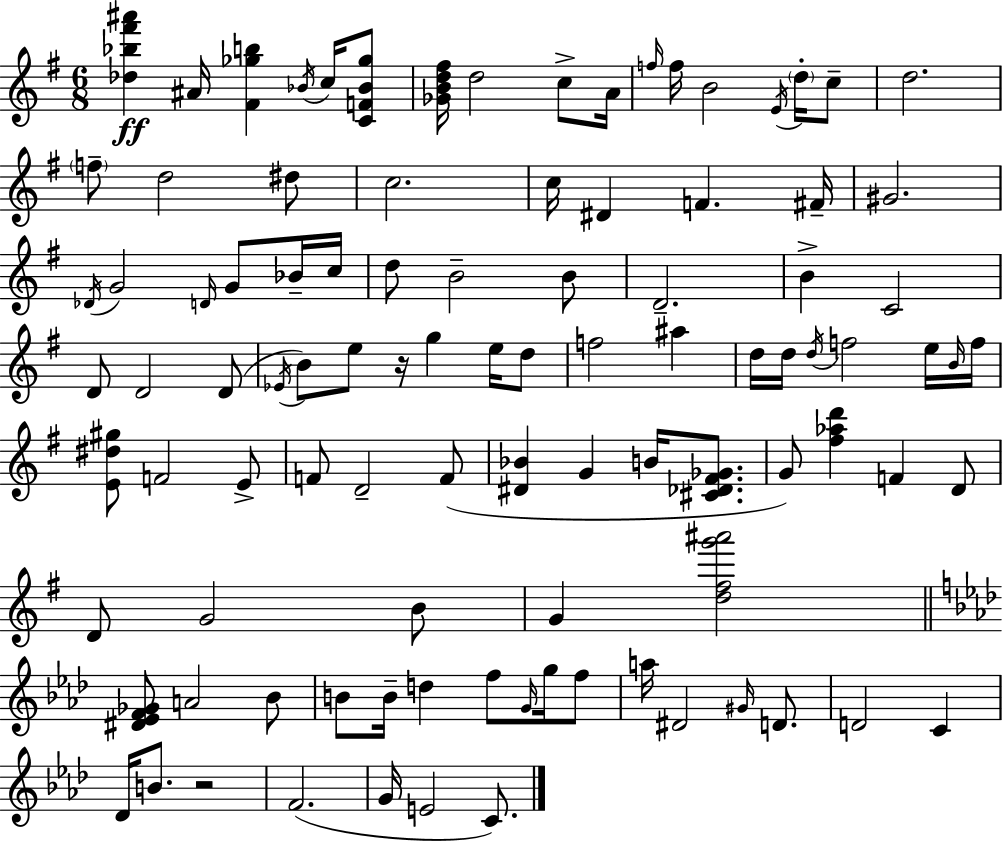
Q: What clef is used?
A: treble